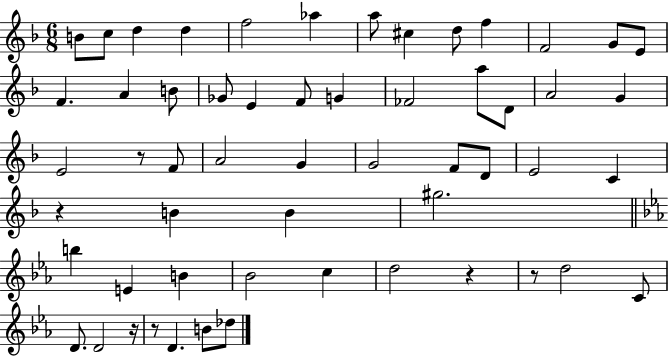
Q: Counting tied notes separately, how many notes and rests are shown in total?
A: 56